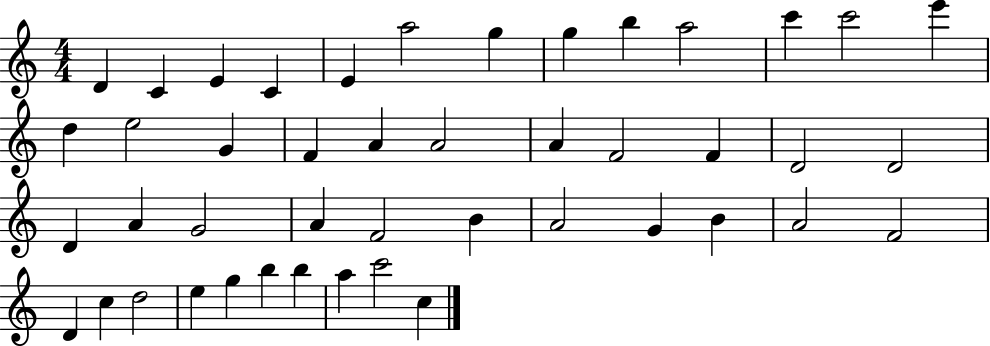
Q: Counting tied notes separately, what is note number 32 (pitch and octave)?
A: G4